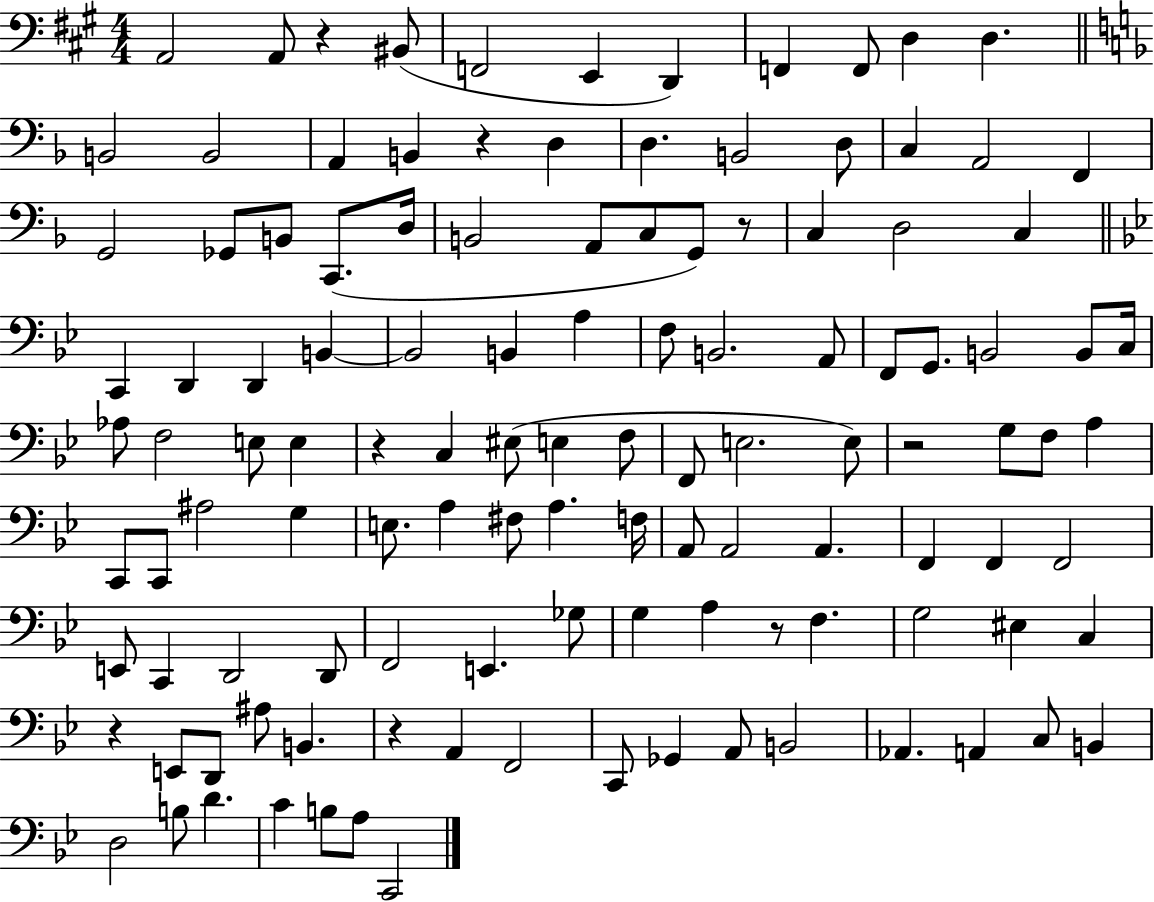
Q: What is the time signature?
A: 4/4